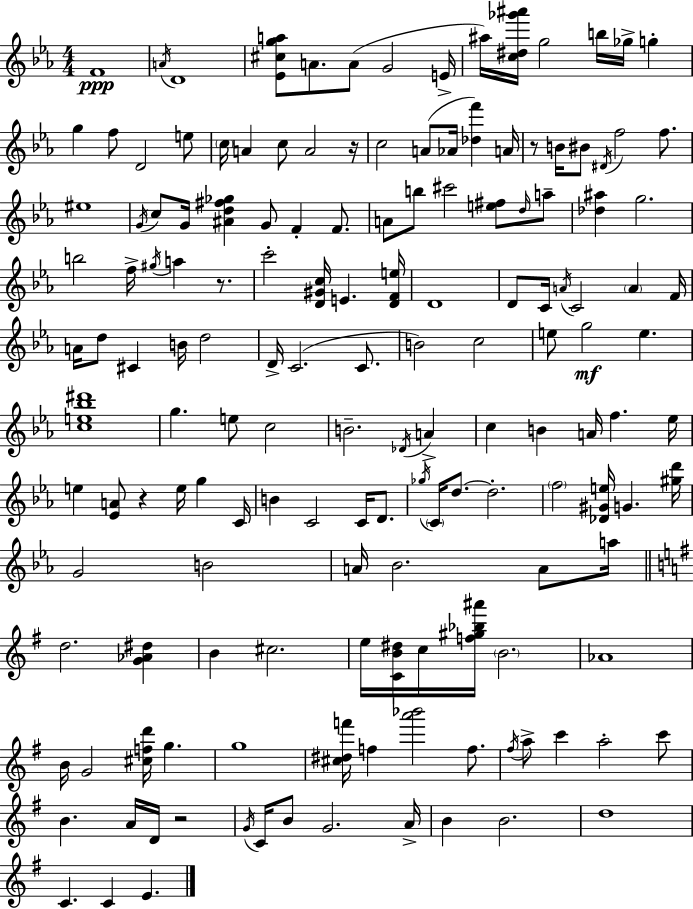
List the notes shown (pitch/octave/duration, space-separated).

F4/w {A4/s} D4/w [Eb4,C#5,G5,A5]/e A4/e. A4/e G4/h E4/s A#5/s [C5,D#5,Gb6,A#6]/s G5/h B5/s Gb5/s G5/q G5/q F5/e D4/h E5/e C5/s A4/q C5/e A4/h R/s C5/h A4/e Ab4/s [Db5,F6]/q A4/s R/e B4/s B#4/e {D#4/s} F5/h F5/e. E#5/w {G4/s} C5/e G4/s [A#4,D5,F#5,Gb5]/q G4/e F4/q F4/e. A4/e B5/e C#6/h [E5,F#5]/e {D5/s} A5/e [Db5,A#5]/q G5/h. B5/h F5/s {G#5/s} A5/q R/e. C6/h [D4,G#4,C5]/s E4/q. [D4,F4,E5]/s D4/w D4/e C4/s {A4/s} C4/h A4/q F4/s A4/s D5/e C#4/q B4/s D5/h D4/s C4/h. C4/e. B4/h C5/h E5/e G5/h E5/q. [C5,E5,Bb5,D#6]/w G5/q. E5/e C5/h B4/h. {Db4/s} A4/q C5/q B4/q A4/s F5/q. Eb5/s E5/q [Eb4,A4]/e R/q E5/s G5/q C4/s B4/q C4/h C4/s D4/e. {Gb5/s} C4/s D5/e. D5/h. F5/h [Db4,G#4,E5]/s G4/q. [G#5,D6]/s G4/h B4/h A4/s Bb4/h. A4/e A5/s D5/h. [G4,Ab4,D#5]/q B4/q C#5/h. E5/s [C4,B4,D#5]/s C5/s [F5,G#5,Bb5,A#6]/s B4/h. Ab4/w B4/s G4/h [C#5,F5,D6]/s G5/q. G5/w [C#5,D#5,F6]/s F5/q [A6,Bb6]/h F5/e. {F#5/s} A5/e C6/q A5/h C6/e B4/q. A4/s D4/s R/h {G4/s} C4/s B4/e G4/h. A4/s B4/q B4/h. D5/w C4/q. C4/q E4/q.